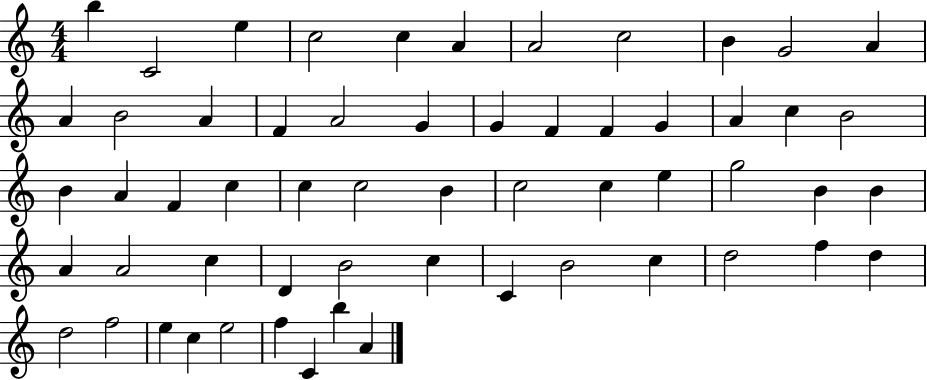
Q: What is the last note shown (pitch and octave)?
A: A4